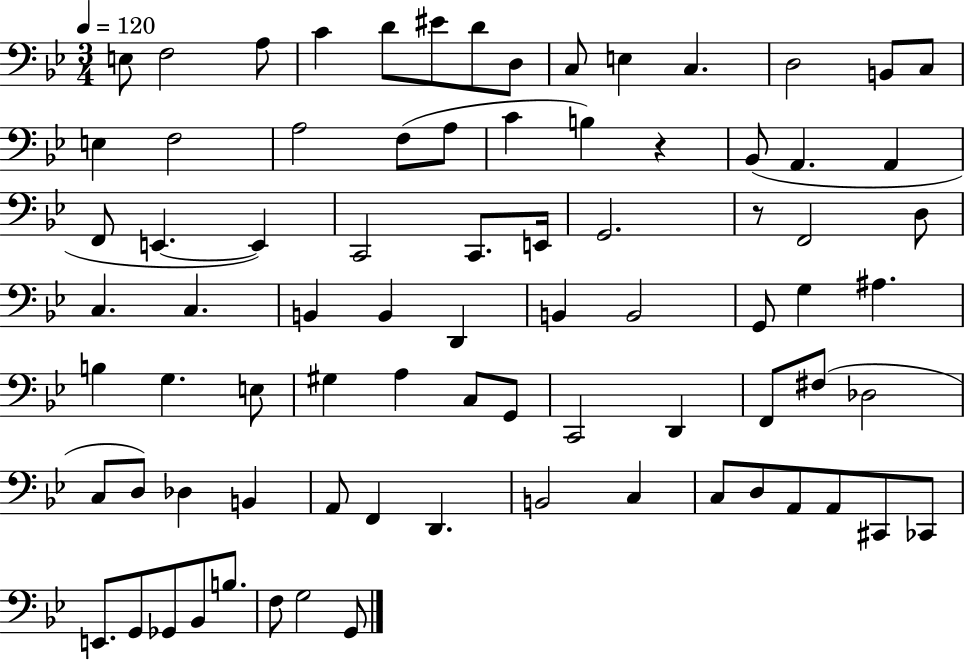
{
  \clef bass
  \numericTimeSignature
  \time 3/4
  \key bes \major
  \tempo 4 = 120
  e8 f2 a8 | c'4 d'8 eis'8 d'8 d8 | c8 e4 c4. | d2 b,8 c8 | \break e4 f2 | a2 f8( a8 | c'4 b4) r4 | bes,8( a,4. a,4 | \break f,8 e,4.~ e,4) | c,2 c,8. e,16 | g,2. | r8 f,2 d8 | \break c4. c4. | b,4 b,4 d,4 | b,4 b,2 | g,8 g4 ais4. | \break b4 g4. e8 | gis4 a4 c8 g,8 | c,2 d,4 | f,8 fis8( des2 | \break c8 d8) des4 b,4 | a,8 f,4 d,4. | b,2 c4 | c8 d8 a,8 a,8 cis,8 ces,8 | \break e,8. g,8 ges,8 bes,8 b8. | f8 g2 g,8 | \bar "|."
}